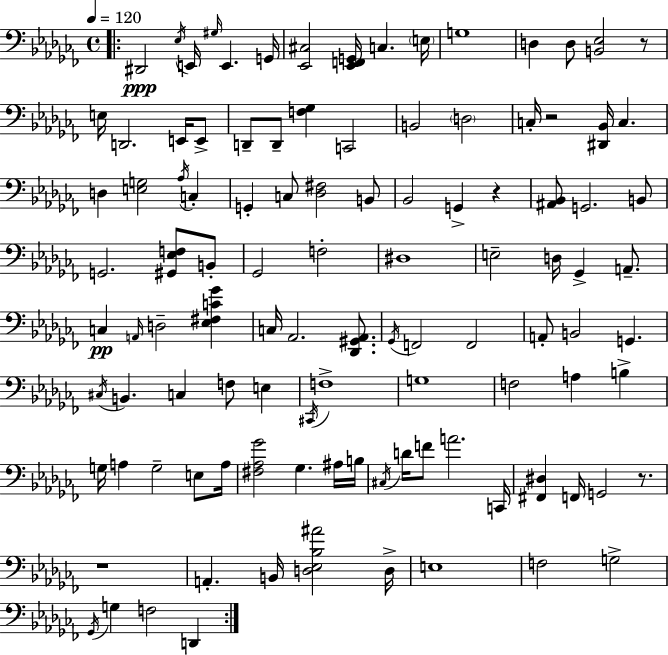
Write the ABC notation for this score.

X:1
T:
M:C
L:1/8
Q:1/4=120
K:Abm clef=bass
|: !ppp!^D,,4 {/E,/2} =E,,/2 {^G,/2} =E,,3 =G,,/2 | [E,,^C,]4 [E,,=F,,=G,,]/2 =C,3 =E,/2 | =G,8 | =D,2 =D, [=B,,E,]4 z |
=E,/2 =D,,6 =E,,/2 !accent!=E,, | !tenuto!=D,, !tenuto!=D,, [=F,G,]2 =C,,4 | =B,,4 =D,4 | .=C,/2 z4 [^D,,B,,]/2 =C,3 |
=D,2 [=E,=G,]4 {/A,/2} .=C,2 | .=G,,2 =C, [D,^F,]4 =B,, | B,,4 !accent!=G,,2 z2 | [^A,,B,,] =G,,6 =B,, |
=G,,6 [^G,,E,=F,] .=B,, | G,,4 .=F,4 | ^D,8 | !tenuto!=E,4 =D,/2 !accent!G,,2 !tenuto!=A,,3/2 |
!pp!=C,2 {=A,,/2} !tenuto!=D,4 [E,^F,=CG]2 | =C,/2 A,,6 [D,,^G,,A,,]3/2 | {/G,,/2} =F,,4 =F,,4 | .=A,, =B,,4 =G,,3 |
{/^C,/2} =B,,3 =C,2 =F, =E,2 | {/^C,,/2} !accent!=F,8 | =G,8 | =F,4 =A,2 !accent!=B,2 |
=G,/2 =A,2 !tenuto!=G,4 =E, =A,/2 | [^F,A,G]4 G,3 ^A,/2 =B,/2 | {/^C,/2} =D/2 =F =A6 =C,,/2 | [^F,,^D,]2 =F,,/2 =G,,4 z3/2 |
z8 | .=A,,3 =B,,/2 [=D,E,_B,^A]4 !accent!=D,/2 | =E,8 | =F,4 !accent!=G,4 |
{/G,,/2} =G,2 =F,4 =D,,2 :|